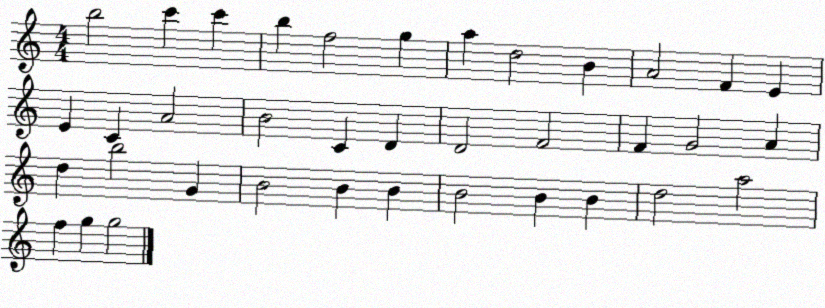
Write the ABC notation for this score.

X:1
T:
M:4/4
L:1/8
K:C
b4 c'2 c'2 | b2 f4 g2 | a2 d4 B2 | A4 F2 E2 |
E2 C2 A4 | B4 C2 D2 | D4 F4 | F2 G4 A2 |
d2 b4 G2 | B4 B2 B2 | B4 B2 B2 | d4 a4 |
f2 g2 g4 |]